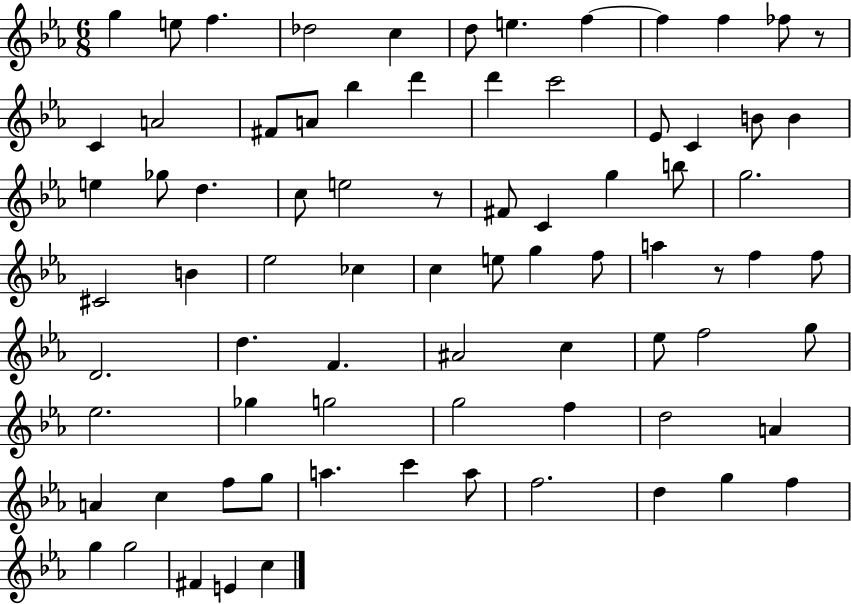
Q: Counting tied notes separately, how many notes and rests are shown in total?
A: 78